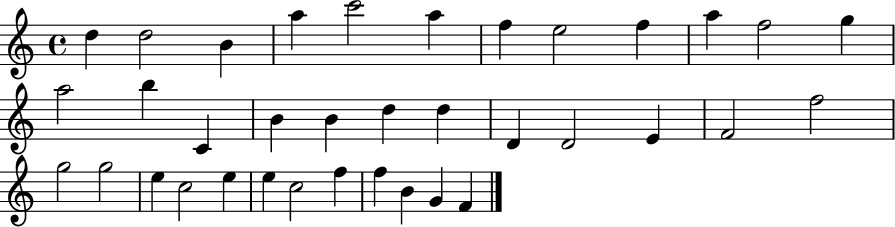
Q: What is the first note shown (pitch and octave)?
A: D5